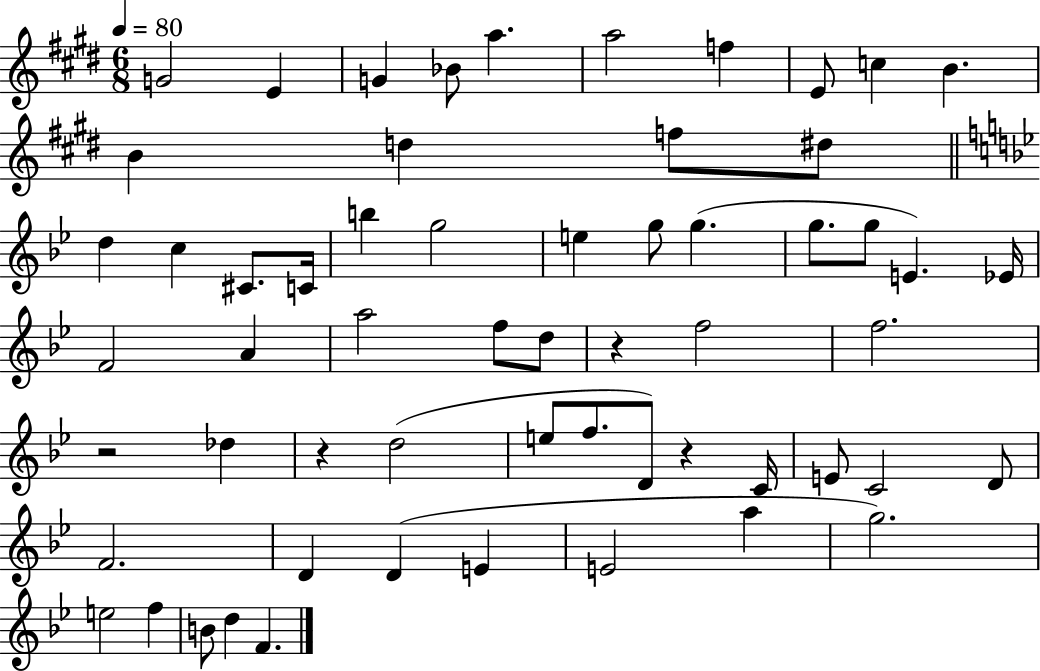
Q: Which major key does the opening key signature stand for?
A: E major